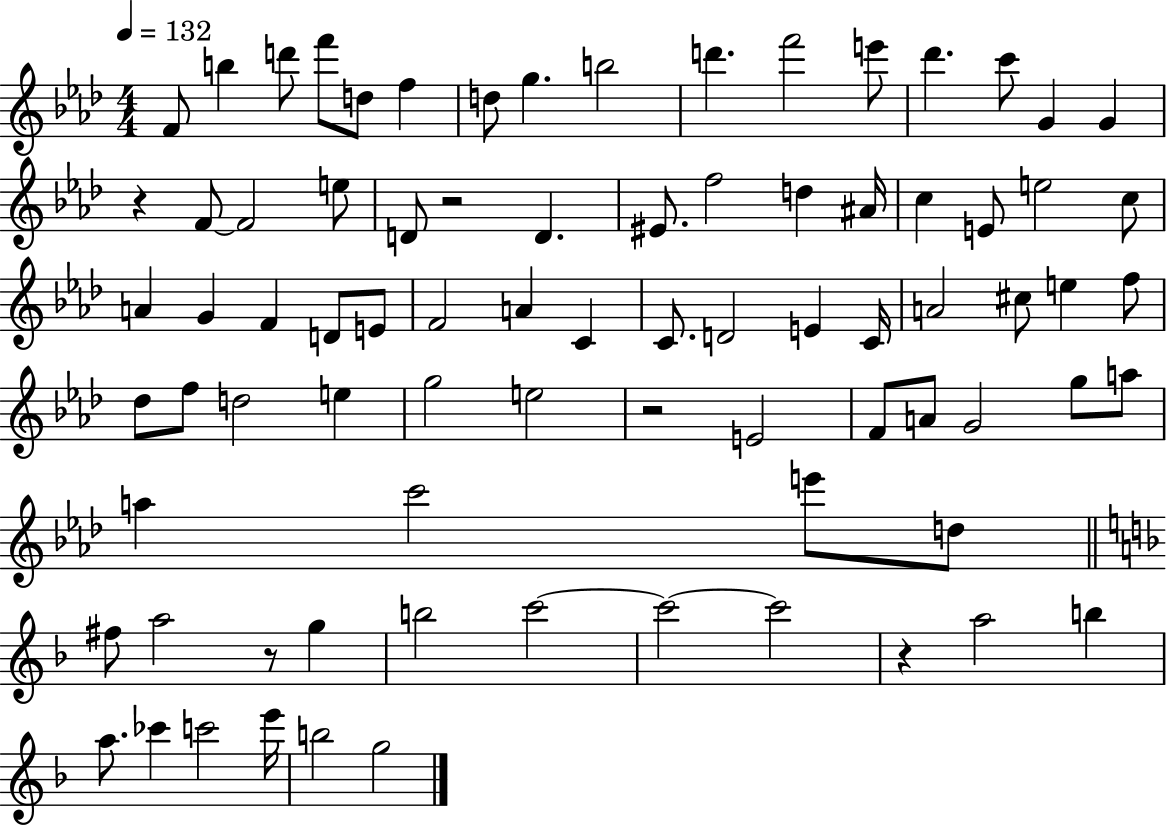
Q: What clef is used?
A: treble